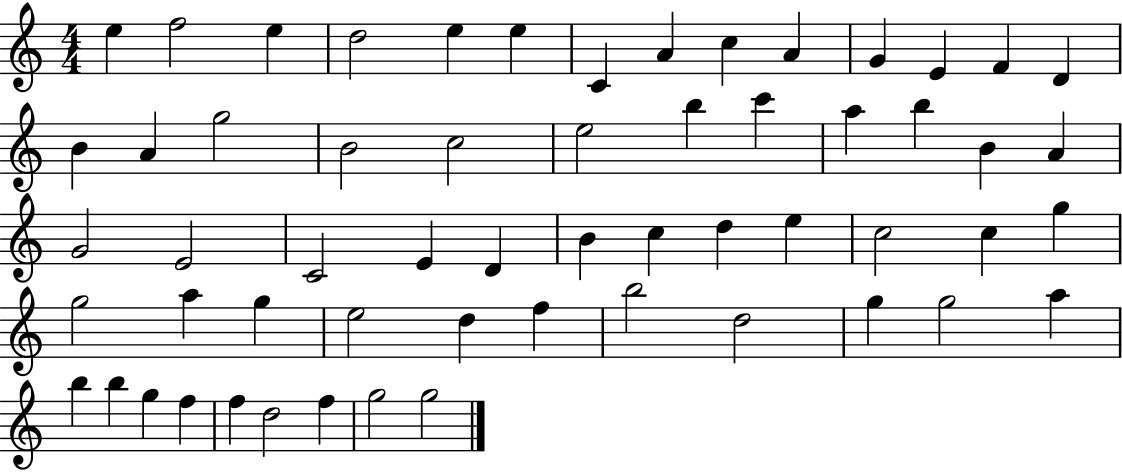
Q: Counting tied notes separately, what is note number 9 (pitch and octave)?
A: C5